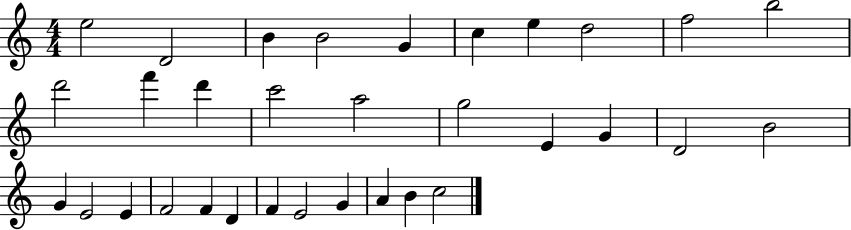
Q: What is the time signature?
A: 4/4